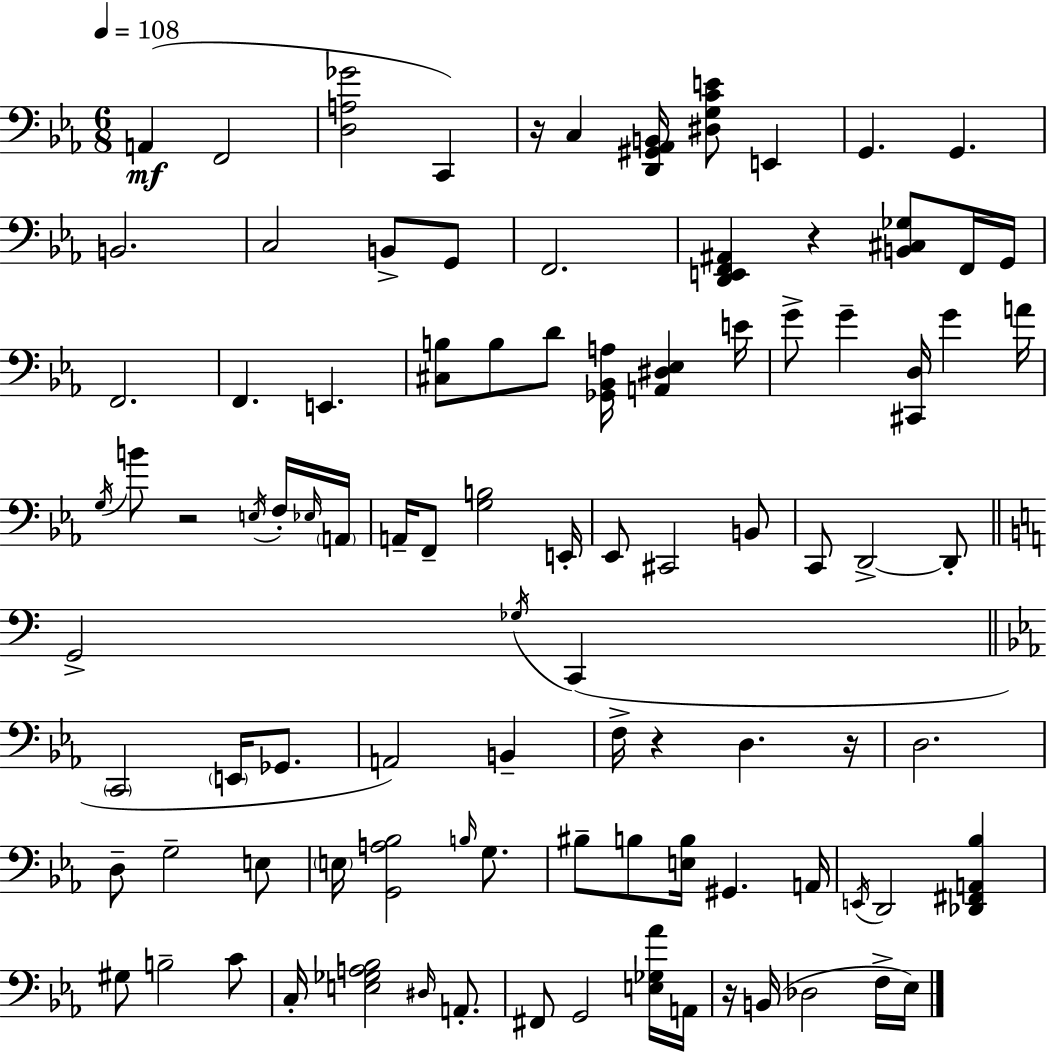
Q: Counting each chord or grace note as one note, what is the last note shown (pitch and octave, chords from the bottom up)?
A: Eb3